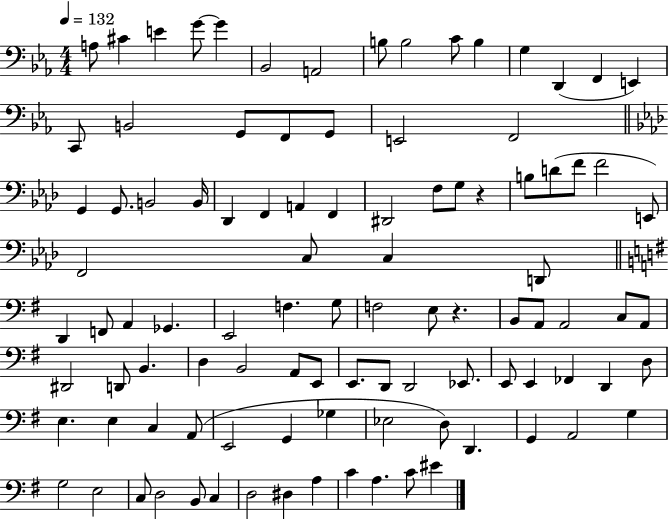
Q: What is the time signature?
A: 4/4